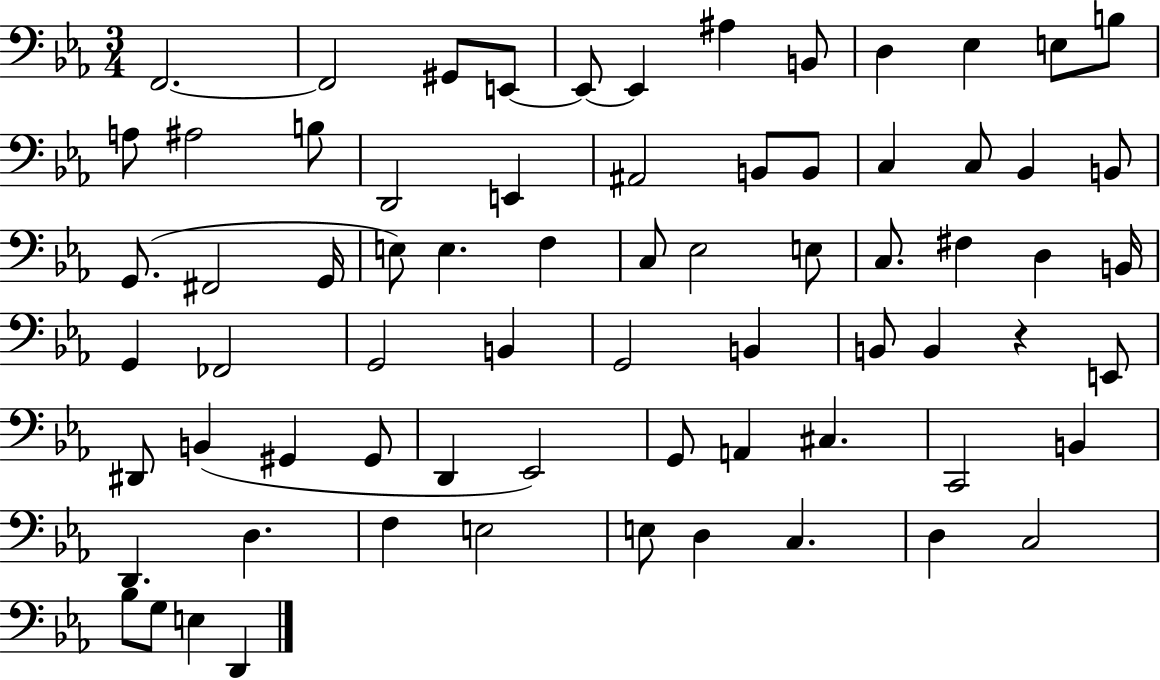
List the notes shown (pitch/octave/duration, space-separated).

F2/h. F2/h G#2/e E2/e E2/e E2/q A#3/q B2/e D3/q Eb3/q E3/e B3/e A3/e A#3/h B3/e D2/h E2/q A#2/h B2/e B2/e C3/q C3/e Bb2/q B2/e G2/e. F#2/h G2/s E3/e E3/q. F3/q C3/e Eb3/h E3/e C3/e. F#3/q D3/q B2/s G2/q Fb2/h G2/h B2/q G2/h B2/q B2/e B2/q R/q E2/e D#2/e B2/q G#2/q G#2/e D2/q Eb2/h G2/e A2/q C#3/q. C2/h B2/q D2/q. D3/q. F3/q E3/h E3/e D3/q C3/q. D3/q C3/h Bb3/e G3/e E3/q D2/q